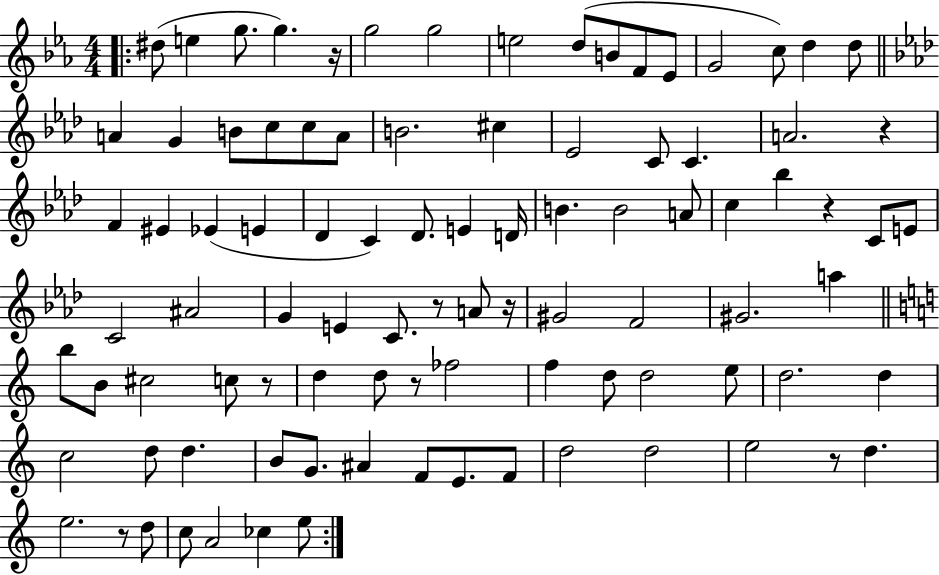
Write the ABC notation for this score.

X:1
T:
M:4/4
L:1/8
K:Eb
|: (^d =e2 g3/2 g3) z/2 | g4 g4 | =e4 (d =B F _E | G4 c) d2 d ||
K:Fm
=A2 G2 =B c c =A | =B6 ^c2 | E4 C C3 | =A6 z2 |
F2 ^E2 (_E2 =E2 | D2 C2) D3/2 =E2 =D/2 | =B3 =B4 =A | c2 b2 z2 C =E |
C4 ^A4 | G2 =E2 C3/2 z =A z/2 | ^G4 F4 | ^G6 =a2 ||
K:Am
b B ^c4 =c z | d2 d z _f4 | f2 d d4 e | d6 d2 |
c4 d d3 | B G3/2 ^A2 F E3/2 F | d4 d4 | e4 z d3 |
e6 z d | c A4 _c2 e :|